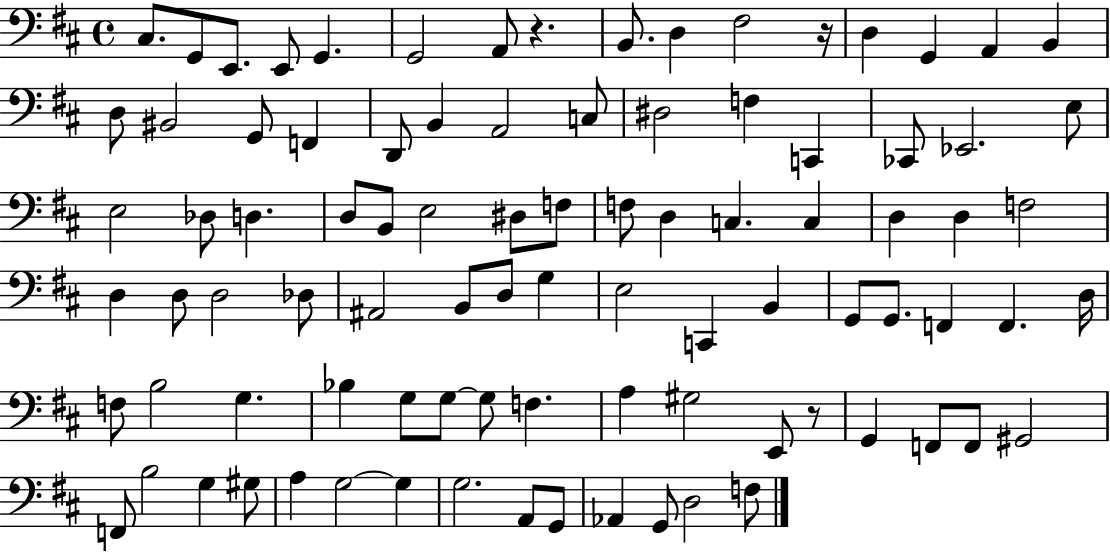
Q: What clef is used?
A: bass